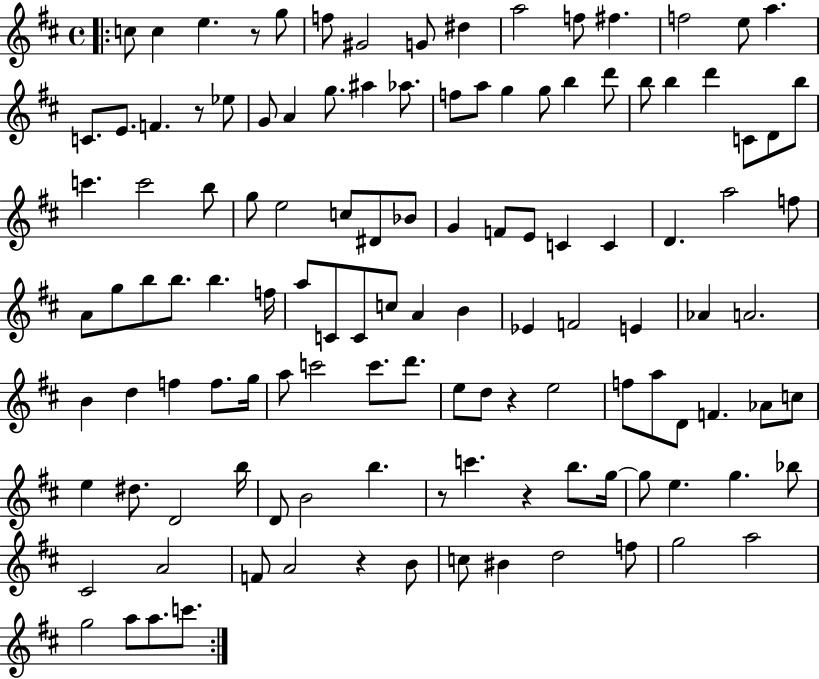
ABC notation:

X:1
T:
M:C
L:1/8
K:D
|: =c =c2 e3 z g | =f ^G4 =G ^d2 | a4 =f ^f3 | =f4 e a3 |
=C3/2 E3/2 =F3 z _e | G A2 g3/2 ^a2 _a3/2 | =f a g2 g b2 d' | b b2 d'2 =C D b |
=c'3 =c'4 b | g e4 =c ^D _B | G2 =F E =C2 =C2 | D3 a4 =f |
A g b b3/2 b3 =f/2 | a =C =C =c A2 B2 | _E2 =F4 =E2 | _A2 =A6 |
B2 d2 =f2 =f3/2 g/2 | a =c'4 =c'3/2 d'3/2 | e d z2 e4 | =f a D =F3 _A =c |
e2 ^d3/2 =D4 b/2 | D B4 b3 | z =c'3 z2 b3/2 g/2- | g e3 g3 _b |
C4 A4 | =F A4 z2 B | =c ^B2 d4 =f | g4 a4 |
g4 a a3/2 =c'3/2 :|